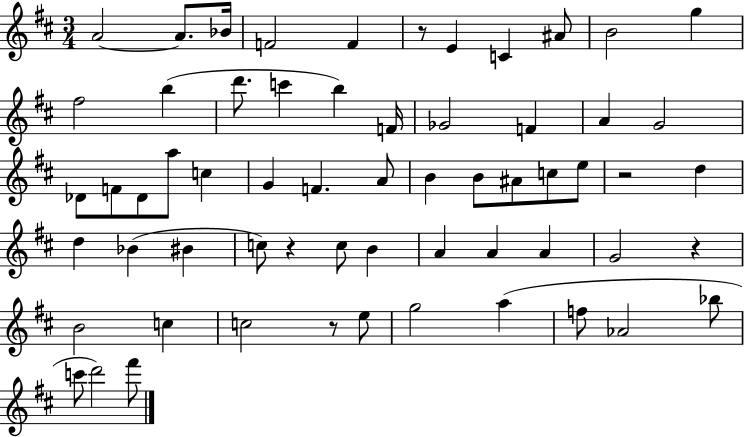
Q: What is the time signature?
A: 3/4